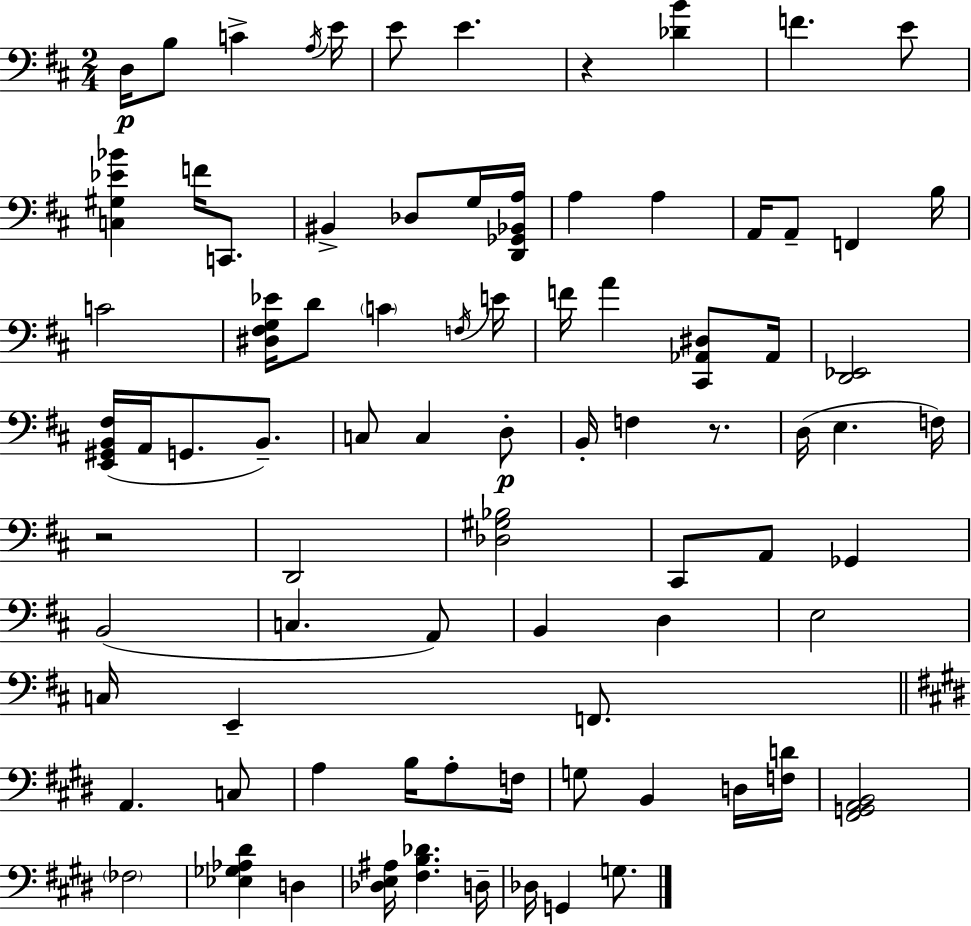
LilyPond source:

{
  \clef bass
  \numericTimeSignature
  \time 2/4
  \key d \major
  d16\p b8 c'4-> \acciaccatura { a16 } e'16 | e'8 e'4. | r4 <des' b'>4 | f'4. e'8 | \break <c gis ees' bes'>4 f'16 c,8. | bis,4-> des8 g16 <d, ges, bes, a>16 | a4 a4 | a,16 a,8-- f,4 b16 | \break c'2 | <dis fis g ees'>16 d'8 \parenthesize c'4 \acciaccatura { f16 } e'16 | f'16 a'4 <cis, aes, dis>8 aes,16 | <d, ees,>2 | \break <e, gis, b, fis>16( a,16 g,8. b,8.--) | c8 c4 d8-.\p | b,16-. f4 r8. | d16( e4. f16) | \break r2 | d,2 | <des gis bes>2 | cis,8 a,8 ges,4 | \break b,2( | c4. a,8) | b,4 d4 | e2 | \break c16 e,4-- f,8. | \bar "||" \break \key e \major a,4. c8 | a4 b16 a8-. f16 | g8 b,4 d16 <f d'>16 | <fis, g, a, b,>2 | \break \parenthesize fes2 | <ees ges aes dis'>4 d4 | <des e ais>16 <fis b des'>4. d16-- | des16 g,4 g8. | \break \bar "|."
}